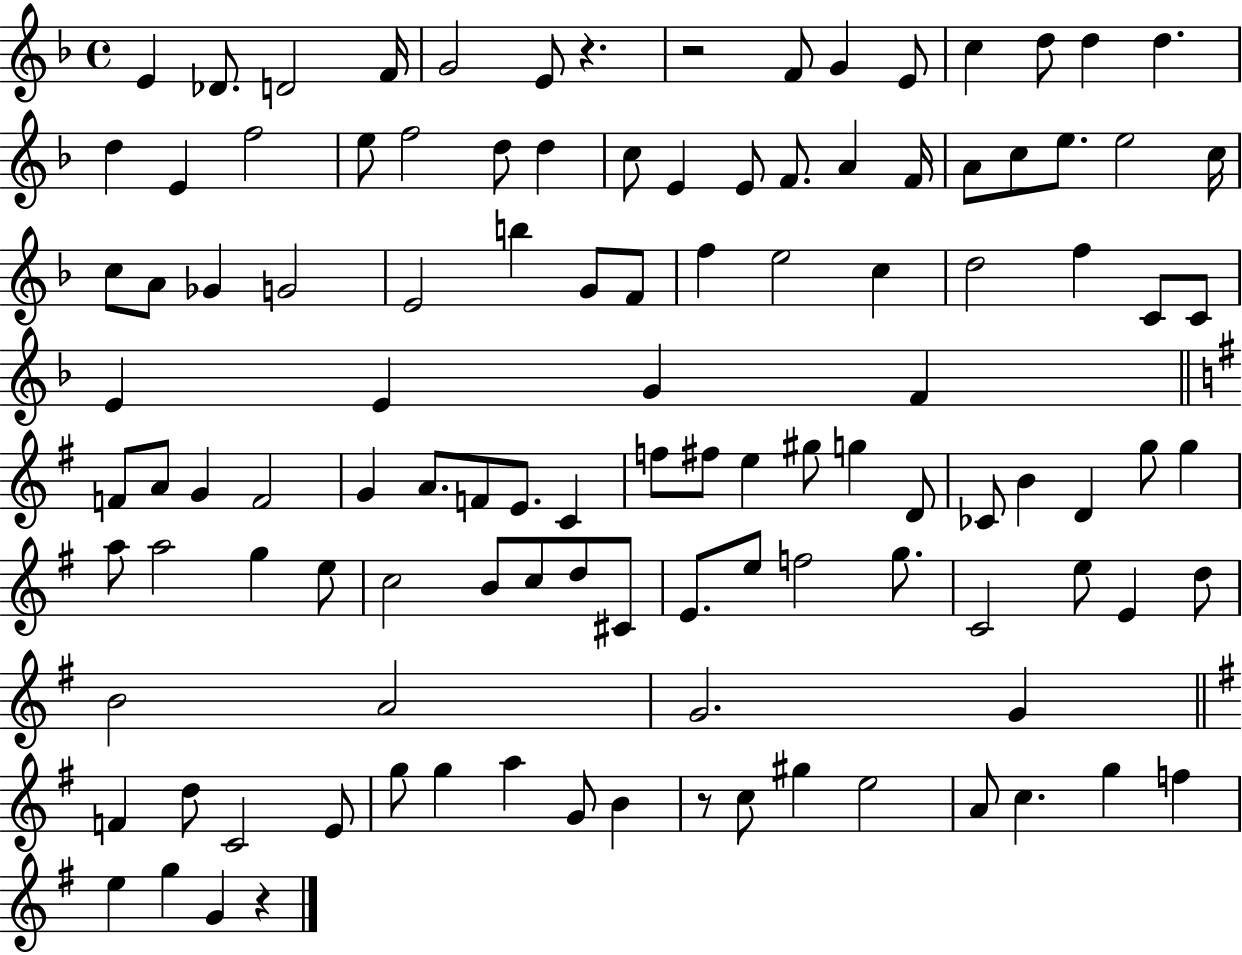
{
  \clef treble
  \time 4/4
  \defaultTimeSignature
  \key f \major
  e'4 des'8. d'2 f'16 | g'2 e'8 r4. | r2 f'8 g'4 e'8 | c''4 d''8 d''4 d''4. | \break d''4 e'4 f''2 | e''8 f''2 d''8 d''4 | c''8 e'4 e'8 f'8. a'4 f'16 | a'8 c''8 e''8. e''2 c''16 | \break c''8 a'8 ges'4 g'2 | e'2 b''4 g'8 f'8 | f''4 e''2 c''4 | d''2 f''4 c'8 c'8 | \break e'4 e'4 g'4 f'4 | \bar "||" \break \key g \major f'8 a'8 g'4 f'2 | g'4 a'8. f'8 e'8. c'4 | f''8 fis''8 e''4 gis''8 g''4 d'8 | ces'8 b'4 d'4 g''8 g''4 | \break a''8 a''2 g''4 e''8 | c''2 b'8 c''8 d''8 cis'8 | e'8. e''8 f''2 g''8. | c'2 e''8 e'4 d''8 | \break b'2 a'2 | g'2. g'4 | \bar "||" \break \key g \major f'4 d''8 c'2 e'8 | g''8 g''4 a''4 g'8 b'4 | r8 c''8 gis''4 e''2 | a'8 c''4. g''4 f''4 | \break e''4 g''4 g'4 r4 | \bar "|."
}